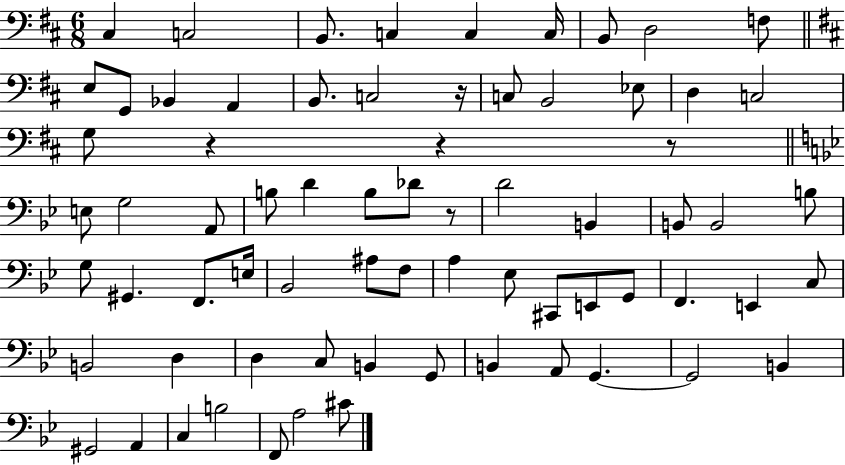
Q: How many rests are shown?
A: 5